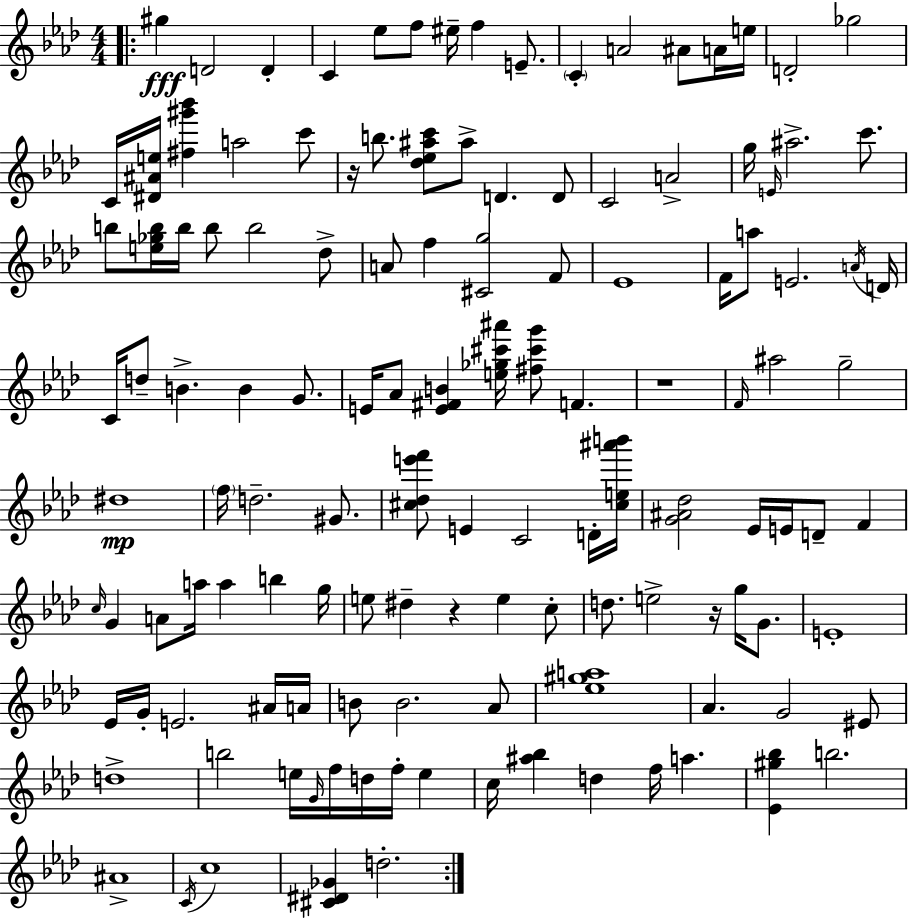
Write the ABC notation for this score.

X:1
T:
M:4/4
L:1/8
K:Ab
|: !fff!^g2 =D4 .=D2 | C2 e f !tenuto!^e/2 f2 !tenuto!=E3/2 | .C2 =A4 ^A =A/2 =e/2 | .=D4 _g4 |
C/2 [^D^A=e]/2 [^f^g'b']2 =a4 c' | z/2 =b3/2 [de^ac'] !accent!^a =D3 =D | C4 !accent!=A4 | g/2 {=E/2} !accent!^a6 c'3/2 |
=b [=e_g=b]/2 =b/2 =b =b4 !accent!d | =A f2 [^Cg]4 F | E8 | F/2 =a =E6 {/=A/2} =D/2 |
C/2 !tenuto!=d !accent!=B3 =B2 G3/2 | =E/2 A [=E^F=B]2 [=e_g^c'^a']/2 [^f^c'=g'] =F3 | z8 | {F/2} ^a4 !tenuto!g4 |
!mp!^d8 | f/2 !tenuto!=d6 ^G3/2 | [^cd=e'f'] =E2 =C4 .=D/2 [^c=e^a'=b']/2 | [G^Ad]4 E/2 =E/2 !tenuto!=D F2 |
{c/2} G2 =A =a/2 =a2 =b2 g/2 | =e !tenuto!^d2 z2 =e2 .c | =d3/2 !accent!=e4 z/2 g/2 G3/2 | .=E8 |
E/2 .G/2 =E6 ^A/2 =A/2 | =B =B6 A | [e^g=a]8 | A3 G4 ^E |
!accent!=d8 | =b4 =e/2 {G/2} f/2 =d/2 .f/2 =e2 | c/2 [^ab]2 =d2 f/2 =a3 | [E^gb]2 =b6 |
!accent!^A8 | {/C/2} c8 | [^C^D_G]2 .=d6 :|